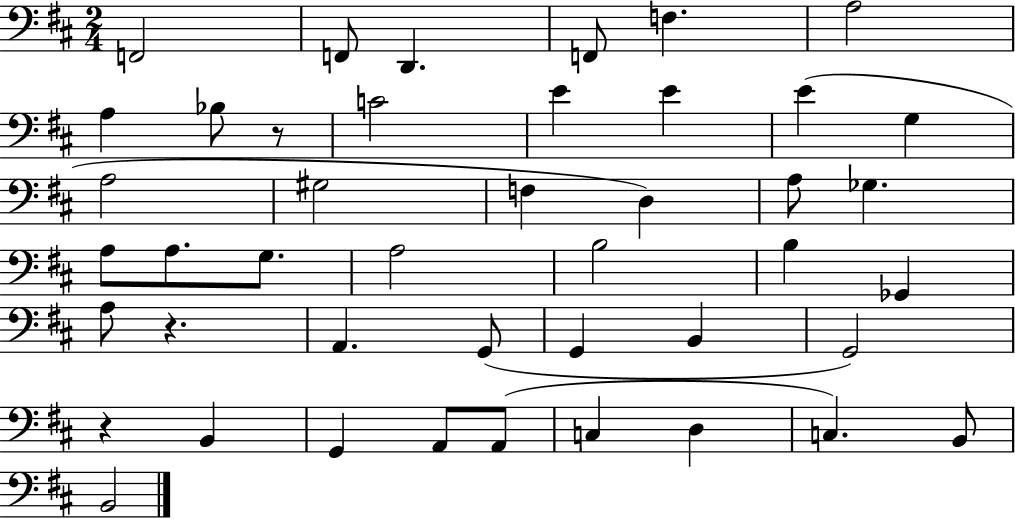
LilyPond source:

{
  \clef bass
  \numericTimeSignature
  \time 2/4
  \key d \major
  f,2 | f,8 d,4. | f,8 f4. | a2 | \break a4 bes8 r8 | c'2 | e'4 e'4 | e'4( g4 | \break a2 | gis2 | f4 d4) | a8 ges4. | \break a8 a8. g8. | a2 | b2 | b4 ges,4 | \break a8 r4. | a,4. g,8( | g,4 b,4 | g,2) | \break r4 b,4 | g,4 a,8 a,8( | c4 d4 | c4.) b,8 | \break b,2 | \bar "|."
}